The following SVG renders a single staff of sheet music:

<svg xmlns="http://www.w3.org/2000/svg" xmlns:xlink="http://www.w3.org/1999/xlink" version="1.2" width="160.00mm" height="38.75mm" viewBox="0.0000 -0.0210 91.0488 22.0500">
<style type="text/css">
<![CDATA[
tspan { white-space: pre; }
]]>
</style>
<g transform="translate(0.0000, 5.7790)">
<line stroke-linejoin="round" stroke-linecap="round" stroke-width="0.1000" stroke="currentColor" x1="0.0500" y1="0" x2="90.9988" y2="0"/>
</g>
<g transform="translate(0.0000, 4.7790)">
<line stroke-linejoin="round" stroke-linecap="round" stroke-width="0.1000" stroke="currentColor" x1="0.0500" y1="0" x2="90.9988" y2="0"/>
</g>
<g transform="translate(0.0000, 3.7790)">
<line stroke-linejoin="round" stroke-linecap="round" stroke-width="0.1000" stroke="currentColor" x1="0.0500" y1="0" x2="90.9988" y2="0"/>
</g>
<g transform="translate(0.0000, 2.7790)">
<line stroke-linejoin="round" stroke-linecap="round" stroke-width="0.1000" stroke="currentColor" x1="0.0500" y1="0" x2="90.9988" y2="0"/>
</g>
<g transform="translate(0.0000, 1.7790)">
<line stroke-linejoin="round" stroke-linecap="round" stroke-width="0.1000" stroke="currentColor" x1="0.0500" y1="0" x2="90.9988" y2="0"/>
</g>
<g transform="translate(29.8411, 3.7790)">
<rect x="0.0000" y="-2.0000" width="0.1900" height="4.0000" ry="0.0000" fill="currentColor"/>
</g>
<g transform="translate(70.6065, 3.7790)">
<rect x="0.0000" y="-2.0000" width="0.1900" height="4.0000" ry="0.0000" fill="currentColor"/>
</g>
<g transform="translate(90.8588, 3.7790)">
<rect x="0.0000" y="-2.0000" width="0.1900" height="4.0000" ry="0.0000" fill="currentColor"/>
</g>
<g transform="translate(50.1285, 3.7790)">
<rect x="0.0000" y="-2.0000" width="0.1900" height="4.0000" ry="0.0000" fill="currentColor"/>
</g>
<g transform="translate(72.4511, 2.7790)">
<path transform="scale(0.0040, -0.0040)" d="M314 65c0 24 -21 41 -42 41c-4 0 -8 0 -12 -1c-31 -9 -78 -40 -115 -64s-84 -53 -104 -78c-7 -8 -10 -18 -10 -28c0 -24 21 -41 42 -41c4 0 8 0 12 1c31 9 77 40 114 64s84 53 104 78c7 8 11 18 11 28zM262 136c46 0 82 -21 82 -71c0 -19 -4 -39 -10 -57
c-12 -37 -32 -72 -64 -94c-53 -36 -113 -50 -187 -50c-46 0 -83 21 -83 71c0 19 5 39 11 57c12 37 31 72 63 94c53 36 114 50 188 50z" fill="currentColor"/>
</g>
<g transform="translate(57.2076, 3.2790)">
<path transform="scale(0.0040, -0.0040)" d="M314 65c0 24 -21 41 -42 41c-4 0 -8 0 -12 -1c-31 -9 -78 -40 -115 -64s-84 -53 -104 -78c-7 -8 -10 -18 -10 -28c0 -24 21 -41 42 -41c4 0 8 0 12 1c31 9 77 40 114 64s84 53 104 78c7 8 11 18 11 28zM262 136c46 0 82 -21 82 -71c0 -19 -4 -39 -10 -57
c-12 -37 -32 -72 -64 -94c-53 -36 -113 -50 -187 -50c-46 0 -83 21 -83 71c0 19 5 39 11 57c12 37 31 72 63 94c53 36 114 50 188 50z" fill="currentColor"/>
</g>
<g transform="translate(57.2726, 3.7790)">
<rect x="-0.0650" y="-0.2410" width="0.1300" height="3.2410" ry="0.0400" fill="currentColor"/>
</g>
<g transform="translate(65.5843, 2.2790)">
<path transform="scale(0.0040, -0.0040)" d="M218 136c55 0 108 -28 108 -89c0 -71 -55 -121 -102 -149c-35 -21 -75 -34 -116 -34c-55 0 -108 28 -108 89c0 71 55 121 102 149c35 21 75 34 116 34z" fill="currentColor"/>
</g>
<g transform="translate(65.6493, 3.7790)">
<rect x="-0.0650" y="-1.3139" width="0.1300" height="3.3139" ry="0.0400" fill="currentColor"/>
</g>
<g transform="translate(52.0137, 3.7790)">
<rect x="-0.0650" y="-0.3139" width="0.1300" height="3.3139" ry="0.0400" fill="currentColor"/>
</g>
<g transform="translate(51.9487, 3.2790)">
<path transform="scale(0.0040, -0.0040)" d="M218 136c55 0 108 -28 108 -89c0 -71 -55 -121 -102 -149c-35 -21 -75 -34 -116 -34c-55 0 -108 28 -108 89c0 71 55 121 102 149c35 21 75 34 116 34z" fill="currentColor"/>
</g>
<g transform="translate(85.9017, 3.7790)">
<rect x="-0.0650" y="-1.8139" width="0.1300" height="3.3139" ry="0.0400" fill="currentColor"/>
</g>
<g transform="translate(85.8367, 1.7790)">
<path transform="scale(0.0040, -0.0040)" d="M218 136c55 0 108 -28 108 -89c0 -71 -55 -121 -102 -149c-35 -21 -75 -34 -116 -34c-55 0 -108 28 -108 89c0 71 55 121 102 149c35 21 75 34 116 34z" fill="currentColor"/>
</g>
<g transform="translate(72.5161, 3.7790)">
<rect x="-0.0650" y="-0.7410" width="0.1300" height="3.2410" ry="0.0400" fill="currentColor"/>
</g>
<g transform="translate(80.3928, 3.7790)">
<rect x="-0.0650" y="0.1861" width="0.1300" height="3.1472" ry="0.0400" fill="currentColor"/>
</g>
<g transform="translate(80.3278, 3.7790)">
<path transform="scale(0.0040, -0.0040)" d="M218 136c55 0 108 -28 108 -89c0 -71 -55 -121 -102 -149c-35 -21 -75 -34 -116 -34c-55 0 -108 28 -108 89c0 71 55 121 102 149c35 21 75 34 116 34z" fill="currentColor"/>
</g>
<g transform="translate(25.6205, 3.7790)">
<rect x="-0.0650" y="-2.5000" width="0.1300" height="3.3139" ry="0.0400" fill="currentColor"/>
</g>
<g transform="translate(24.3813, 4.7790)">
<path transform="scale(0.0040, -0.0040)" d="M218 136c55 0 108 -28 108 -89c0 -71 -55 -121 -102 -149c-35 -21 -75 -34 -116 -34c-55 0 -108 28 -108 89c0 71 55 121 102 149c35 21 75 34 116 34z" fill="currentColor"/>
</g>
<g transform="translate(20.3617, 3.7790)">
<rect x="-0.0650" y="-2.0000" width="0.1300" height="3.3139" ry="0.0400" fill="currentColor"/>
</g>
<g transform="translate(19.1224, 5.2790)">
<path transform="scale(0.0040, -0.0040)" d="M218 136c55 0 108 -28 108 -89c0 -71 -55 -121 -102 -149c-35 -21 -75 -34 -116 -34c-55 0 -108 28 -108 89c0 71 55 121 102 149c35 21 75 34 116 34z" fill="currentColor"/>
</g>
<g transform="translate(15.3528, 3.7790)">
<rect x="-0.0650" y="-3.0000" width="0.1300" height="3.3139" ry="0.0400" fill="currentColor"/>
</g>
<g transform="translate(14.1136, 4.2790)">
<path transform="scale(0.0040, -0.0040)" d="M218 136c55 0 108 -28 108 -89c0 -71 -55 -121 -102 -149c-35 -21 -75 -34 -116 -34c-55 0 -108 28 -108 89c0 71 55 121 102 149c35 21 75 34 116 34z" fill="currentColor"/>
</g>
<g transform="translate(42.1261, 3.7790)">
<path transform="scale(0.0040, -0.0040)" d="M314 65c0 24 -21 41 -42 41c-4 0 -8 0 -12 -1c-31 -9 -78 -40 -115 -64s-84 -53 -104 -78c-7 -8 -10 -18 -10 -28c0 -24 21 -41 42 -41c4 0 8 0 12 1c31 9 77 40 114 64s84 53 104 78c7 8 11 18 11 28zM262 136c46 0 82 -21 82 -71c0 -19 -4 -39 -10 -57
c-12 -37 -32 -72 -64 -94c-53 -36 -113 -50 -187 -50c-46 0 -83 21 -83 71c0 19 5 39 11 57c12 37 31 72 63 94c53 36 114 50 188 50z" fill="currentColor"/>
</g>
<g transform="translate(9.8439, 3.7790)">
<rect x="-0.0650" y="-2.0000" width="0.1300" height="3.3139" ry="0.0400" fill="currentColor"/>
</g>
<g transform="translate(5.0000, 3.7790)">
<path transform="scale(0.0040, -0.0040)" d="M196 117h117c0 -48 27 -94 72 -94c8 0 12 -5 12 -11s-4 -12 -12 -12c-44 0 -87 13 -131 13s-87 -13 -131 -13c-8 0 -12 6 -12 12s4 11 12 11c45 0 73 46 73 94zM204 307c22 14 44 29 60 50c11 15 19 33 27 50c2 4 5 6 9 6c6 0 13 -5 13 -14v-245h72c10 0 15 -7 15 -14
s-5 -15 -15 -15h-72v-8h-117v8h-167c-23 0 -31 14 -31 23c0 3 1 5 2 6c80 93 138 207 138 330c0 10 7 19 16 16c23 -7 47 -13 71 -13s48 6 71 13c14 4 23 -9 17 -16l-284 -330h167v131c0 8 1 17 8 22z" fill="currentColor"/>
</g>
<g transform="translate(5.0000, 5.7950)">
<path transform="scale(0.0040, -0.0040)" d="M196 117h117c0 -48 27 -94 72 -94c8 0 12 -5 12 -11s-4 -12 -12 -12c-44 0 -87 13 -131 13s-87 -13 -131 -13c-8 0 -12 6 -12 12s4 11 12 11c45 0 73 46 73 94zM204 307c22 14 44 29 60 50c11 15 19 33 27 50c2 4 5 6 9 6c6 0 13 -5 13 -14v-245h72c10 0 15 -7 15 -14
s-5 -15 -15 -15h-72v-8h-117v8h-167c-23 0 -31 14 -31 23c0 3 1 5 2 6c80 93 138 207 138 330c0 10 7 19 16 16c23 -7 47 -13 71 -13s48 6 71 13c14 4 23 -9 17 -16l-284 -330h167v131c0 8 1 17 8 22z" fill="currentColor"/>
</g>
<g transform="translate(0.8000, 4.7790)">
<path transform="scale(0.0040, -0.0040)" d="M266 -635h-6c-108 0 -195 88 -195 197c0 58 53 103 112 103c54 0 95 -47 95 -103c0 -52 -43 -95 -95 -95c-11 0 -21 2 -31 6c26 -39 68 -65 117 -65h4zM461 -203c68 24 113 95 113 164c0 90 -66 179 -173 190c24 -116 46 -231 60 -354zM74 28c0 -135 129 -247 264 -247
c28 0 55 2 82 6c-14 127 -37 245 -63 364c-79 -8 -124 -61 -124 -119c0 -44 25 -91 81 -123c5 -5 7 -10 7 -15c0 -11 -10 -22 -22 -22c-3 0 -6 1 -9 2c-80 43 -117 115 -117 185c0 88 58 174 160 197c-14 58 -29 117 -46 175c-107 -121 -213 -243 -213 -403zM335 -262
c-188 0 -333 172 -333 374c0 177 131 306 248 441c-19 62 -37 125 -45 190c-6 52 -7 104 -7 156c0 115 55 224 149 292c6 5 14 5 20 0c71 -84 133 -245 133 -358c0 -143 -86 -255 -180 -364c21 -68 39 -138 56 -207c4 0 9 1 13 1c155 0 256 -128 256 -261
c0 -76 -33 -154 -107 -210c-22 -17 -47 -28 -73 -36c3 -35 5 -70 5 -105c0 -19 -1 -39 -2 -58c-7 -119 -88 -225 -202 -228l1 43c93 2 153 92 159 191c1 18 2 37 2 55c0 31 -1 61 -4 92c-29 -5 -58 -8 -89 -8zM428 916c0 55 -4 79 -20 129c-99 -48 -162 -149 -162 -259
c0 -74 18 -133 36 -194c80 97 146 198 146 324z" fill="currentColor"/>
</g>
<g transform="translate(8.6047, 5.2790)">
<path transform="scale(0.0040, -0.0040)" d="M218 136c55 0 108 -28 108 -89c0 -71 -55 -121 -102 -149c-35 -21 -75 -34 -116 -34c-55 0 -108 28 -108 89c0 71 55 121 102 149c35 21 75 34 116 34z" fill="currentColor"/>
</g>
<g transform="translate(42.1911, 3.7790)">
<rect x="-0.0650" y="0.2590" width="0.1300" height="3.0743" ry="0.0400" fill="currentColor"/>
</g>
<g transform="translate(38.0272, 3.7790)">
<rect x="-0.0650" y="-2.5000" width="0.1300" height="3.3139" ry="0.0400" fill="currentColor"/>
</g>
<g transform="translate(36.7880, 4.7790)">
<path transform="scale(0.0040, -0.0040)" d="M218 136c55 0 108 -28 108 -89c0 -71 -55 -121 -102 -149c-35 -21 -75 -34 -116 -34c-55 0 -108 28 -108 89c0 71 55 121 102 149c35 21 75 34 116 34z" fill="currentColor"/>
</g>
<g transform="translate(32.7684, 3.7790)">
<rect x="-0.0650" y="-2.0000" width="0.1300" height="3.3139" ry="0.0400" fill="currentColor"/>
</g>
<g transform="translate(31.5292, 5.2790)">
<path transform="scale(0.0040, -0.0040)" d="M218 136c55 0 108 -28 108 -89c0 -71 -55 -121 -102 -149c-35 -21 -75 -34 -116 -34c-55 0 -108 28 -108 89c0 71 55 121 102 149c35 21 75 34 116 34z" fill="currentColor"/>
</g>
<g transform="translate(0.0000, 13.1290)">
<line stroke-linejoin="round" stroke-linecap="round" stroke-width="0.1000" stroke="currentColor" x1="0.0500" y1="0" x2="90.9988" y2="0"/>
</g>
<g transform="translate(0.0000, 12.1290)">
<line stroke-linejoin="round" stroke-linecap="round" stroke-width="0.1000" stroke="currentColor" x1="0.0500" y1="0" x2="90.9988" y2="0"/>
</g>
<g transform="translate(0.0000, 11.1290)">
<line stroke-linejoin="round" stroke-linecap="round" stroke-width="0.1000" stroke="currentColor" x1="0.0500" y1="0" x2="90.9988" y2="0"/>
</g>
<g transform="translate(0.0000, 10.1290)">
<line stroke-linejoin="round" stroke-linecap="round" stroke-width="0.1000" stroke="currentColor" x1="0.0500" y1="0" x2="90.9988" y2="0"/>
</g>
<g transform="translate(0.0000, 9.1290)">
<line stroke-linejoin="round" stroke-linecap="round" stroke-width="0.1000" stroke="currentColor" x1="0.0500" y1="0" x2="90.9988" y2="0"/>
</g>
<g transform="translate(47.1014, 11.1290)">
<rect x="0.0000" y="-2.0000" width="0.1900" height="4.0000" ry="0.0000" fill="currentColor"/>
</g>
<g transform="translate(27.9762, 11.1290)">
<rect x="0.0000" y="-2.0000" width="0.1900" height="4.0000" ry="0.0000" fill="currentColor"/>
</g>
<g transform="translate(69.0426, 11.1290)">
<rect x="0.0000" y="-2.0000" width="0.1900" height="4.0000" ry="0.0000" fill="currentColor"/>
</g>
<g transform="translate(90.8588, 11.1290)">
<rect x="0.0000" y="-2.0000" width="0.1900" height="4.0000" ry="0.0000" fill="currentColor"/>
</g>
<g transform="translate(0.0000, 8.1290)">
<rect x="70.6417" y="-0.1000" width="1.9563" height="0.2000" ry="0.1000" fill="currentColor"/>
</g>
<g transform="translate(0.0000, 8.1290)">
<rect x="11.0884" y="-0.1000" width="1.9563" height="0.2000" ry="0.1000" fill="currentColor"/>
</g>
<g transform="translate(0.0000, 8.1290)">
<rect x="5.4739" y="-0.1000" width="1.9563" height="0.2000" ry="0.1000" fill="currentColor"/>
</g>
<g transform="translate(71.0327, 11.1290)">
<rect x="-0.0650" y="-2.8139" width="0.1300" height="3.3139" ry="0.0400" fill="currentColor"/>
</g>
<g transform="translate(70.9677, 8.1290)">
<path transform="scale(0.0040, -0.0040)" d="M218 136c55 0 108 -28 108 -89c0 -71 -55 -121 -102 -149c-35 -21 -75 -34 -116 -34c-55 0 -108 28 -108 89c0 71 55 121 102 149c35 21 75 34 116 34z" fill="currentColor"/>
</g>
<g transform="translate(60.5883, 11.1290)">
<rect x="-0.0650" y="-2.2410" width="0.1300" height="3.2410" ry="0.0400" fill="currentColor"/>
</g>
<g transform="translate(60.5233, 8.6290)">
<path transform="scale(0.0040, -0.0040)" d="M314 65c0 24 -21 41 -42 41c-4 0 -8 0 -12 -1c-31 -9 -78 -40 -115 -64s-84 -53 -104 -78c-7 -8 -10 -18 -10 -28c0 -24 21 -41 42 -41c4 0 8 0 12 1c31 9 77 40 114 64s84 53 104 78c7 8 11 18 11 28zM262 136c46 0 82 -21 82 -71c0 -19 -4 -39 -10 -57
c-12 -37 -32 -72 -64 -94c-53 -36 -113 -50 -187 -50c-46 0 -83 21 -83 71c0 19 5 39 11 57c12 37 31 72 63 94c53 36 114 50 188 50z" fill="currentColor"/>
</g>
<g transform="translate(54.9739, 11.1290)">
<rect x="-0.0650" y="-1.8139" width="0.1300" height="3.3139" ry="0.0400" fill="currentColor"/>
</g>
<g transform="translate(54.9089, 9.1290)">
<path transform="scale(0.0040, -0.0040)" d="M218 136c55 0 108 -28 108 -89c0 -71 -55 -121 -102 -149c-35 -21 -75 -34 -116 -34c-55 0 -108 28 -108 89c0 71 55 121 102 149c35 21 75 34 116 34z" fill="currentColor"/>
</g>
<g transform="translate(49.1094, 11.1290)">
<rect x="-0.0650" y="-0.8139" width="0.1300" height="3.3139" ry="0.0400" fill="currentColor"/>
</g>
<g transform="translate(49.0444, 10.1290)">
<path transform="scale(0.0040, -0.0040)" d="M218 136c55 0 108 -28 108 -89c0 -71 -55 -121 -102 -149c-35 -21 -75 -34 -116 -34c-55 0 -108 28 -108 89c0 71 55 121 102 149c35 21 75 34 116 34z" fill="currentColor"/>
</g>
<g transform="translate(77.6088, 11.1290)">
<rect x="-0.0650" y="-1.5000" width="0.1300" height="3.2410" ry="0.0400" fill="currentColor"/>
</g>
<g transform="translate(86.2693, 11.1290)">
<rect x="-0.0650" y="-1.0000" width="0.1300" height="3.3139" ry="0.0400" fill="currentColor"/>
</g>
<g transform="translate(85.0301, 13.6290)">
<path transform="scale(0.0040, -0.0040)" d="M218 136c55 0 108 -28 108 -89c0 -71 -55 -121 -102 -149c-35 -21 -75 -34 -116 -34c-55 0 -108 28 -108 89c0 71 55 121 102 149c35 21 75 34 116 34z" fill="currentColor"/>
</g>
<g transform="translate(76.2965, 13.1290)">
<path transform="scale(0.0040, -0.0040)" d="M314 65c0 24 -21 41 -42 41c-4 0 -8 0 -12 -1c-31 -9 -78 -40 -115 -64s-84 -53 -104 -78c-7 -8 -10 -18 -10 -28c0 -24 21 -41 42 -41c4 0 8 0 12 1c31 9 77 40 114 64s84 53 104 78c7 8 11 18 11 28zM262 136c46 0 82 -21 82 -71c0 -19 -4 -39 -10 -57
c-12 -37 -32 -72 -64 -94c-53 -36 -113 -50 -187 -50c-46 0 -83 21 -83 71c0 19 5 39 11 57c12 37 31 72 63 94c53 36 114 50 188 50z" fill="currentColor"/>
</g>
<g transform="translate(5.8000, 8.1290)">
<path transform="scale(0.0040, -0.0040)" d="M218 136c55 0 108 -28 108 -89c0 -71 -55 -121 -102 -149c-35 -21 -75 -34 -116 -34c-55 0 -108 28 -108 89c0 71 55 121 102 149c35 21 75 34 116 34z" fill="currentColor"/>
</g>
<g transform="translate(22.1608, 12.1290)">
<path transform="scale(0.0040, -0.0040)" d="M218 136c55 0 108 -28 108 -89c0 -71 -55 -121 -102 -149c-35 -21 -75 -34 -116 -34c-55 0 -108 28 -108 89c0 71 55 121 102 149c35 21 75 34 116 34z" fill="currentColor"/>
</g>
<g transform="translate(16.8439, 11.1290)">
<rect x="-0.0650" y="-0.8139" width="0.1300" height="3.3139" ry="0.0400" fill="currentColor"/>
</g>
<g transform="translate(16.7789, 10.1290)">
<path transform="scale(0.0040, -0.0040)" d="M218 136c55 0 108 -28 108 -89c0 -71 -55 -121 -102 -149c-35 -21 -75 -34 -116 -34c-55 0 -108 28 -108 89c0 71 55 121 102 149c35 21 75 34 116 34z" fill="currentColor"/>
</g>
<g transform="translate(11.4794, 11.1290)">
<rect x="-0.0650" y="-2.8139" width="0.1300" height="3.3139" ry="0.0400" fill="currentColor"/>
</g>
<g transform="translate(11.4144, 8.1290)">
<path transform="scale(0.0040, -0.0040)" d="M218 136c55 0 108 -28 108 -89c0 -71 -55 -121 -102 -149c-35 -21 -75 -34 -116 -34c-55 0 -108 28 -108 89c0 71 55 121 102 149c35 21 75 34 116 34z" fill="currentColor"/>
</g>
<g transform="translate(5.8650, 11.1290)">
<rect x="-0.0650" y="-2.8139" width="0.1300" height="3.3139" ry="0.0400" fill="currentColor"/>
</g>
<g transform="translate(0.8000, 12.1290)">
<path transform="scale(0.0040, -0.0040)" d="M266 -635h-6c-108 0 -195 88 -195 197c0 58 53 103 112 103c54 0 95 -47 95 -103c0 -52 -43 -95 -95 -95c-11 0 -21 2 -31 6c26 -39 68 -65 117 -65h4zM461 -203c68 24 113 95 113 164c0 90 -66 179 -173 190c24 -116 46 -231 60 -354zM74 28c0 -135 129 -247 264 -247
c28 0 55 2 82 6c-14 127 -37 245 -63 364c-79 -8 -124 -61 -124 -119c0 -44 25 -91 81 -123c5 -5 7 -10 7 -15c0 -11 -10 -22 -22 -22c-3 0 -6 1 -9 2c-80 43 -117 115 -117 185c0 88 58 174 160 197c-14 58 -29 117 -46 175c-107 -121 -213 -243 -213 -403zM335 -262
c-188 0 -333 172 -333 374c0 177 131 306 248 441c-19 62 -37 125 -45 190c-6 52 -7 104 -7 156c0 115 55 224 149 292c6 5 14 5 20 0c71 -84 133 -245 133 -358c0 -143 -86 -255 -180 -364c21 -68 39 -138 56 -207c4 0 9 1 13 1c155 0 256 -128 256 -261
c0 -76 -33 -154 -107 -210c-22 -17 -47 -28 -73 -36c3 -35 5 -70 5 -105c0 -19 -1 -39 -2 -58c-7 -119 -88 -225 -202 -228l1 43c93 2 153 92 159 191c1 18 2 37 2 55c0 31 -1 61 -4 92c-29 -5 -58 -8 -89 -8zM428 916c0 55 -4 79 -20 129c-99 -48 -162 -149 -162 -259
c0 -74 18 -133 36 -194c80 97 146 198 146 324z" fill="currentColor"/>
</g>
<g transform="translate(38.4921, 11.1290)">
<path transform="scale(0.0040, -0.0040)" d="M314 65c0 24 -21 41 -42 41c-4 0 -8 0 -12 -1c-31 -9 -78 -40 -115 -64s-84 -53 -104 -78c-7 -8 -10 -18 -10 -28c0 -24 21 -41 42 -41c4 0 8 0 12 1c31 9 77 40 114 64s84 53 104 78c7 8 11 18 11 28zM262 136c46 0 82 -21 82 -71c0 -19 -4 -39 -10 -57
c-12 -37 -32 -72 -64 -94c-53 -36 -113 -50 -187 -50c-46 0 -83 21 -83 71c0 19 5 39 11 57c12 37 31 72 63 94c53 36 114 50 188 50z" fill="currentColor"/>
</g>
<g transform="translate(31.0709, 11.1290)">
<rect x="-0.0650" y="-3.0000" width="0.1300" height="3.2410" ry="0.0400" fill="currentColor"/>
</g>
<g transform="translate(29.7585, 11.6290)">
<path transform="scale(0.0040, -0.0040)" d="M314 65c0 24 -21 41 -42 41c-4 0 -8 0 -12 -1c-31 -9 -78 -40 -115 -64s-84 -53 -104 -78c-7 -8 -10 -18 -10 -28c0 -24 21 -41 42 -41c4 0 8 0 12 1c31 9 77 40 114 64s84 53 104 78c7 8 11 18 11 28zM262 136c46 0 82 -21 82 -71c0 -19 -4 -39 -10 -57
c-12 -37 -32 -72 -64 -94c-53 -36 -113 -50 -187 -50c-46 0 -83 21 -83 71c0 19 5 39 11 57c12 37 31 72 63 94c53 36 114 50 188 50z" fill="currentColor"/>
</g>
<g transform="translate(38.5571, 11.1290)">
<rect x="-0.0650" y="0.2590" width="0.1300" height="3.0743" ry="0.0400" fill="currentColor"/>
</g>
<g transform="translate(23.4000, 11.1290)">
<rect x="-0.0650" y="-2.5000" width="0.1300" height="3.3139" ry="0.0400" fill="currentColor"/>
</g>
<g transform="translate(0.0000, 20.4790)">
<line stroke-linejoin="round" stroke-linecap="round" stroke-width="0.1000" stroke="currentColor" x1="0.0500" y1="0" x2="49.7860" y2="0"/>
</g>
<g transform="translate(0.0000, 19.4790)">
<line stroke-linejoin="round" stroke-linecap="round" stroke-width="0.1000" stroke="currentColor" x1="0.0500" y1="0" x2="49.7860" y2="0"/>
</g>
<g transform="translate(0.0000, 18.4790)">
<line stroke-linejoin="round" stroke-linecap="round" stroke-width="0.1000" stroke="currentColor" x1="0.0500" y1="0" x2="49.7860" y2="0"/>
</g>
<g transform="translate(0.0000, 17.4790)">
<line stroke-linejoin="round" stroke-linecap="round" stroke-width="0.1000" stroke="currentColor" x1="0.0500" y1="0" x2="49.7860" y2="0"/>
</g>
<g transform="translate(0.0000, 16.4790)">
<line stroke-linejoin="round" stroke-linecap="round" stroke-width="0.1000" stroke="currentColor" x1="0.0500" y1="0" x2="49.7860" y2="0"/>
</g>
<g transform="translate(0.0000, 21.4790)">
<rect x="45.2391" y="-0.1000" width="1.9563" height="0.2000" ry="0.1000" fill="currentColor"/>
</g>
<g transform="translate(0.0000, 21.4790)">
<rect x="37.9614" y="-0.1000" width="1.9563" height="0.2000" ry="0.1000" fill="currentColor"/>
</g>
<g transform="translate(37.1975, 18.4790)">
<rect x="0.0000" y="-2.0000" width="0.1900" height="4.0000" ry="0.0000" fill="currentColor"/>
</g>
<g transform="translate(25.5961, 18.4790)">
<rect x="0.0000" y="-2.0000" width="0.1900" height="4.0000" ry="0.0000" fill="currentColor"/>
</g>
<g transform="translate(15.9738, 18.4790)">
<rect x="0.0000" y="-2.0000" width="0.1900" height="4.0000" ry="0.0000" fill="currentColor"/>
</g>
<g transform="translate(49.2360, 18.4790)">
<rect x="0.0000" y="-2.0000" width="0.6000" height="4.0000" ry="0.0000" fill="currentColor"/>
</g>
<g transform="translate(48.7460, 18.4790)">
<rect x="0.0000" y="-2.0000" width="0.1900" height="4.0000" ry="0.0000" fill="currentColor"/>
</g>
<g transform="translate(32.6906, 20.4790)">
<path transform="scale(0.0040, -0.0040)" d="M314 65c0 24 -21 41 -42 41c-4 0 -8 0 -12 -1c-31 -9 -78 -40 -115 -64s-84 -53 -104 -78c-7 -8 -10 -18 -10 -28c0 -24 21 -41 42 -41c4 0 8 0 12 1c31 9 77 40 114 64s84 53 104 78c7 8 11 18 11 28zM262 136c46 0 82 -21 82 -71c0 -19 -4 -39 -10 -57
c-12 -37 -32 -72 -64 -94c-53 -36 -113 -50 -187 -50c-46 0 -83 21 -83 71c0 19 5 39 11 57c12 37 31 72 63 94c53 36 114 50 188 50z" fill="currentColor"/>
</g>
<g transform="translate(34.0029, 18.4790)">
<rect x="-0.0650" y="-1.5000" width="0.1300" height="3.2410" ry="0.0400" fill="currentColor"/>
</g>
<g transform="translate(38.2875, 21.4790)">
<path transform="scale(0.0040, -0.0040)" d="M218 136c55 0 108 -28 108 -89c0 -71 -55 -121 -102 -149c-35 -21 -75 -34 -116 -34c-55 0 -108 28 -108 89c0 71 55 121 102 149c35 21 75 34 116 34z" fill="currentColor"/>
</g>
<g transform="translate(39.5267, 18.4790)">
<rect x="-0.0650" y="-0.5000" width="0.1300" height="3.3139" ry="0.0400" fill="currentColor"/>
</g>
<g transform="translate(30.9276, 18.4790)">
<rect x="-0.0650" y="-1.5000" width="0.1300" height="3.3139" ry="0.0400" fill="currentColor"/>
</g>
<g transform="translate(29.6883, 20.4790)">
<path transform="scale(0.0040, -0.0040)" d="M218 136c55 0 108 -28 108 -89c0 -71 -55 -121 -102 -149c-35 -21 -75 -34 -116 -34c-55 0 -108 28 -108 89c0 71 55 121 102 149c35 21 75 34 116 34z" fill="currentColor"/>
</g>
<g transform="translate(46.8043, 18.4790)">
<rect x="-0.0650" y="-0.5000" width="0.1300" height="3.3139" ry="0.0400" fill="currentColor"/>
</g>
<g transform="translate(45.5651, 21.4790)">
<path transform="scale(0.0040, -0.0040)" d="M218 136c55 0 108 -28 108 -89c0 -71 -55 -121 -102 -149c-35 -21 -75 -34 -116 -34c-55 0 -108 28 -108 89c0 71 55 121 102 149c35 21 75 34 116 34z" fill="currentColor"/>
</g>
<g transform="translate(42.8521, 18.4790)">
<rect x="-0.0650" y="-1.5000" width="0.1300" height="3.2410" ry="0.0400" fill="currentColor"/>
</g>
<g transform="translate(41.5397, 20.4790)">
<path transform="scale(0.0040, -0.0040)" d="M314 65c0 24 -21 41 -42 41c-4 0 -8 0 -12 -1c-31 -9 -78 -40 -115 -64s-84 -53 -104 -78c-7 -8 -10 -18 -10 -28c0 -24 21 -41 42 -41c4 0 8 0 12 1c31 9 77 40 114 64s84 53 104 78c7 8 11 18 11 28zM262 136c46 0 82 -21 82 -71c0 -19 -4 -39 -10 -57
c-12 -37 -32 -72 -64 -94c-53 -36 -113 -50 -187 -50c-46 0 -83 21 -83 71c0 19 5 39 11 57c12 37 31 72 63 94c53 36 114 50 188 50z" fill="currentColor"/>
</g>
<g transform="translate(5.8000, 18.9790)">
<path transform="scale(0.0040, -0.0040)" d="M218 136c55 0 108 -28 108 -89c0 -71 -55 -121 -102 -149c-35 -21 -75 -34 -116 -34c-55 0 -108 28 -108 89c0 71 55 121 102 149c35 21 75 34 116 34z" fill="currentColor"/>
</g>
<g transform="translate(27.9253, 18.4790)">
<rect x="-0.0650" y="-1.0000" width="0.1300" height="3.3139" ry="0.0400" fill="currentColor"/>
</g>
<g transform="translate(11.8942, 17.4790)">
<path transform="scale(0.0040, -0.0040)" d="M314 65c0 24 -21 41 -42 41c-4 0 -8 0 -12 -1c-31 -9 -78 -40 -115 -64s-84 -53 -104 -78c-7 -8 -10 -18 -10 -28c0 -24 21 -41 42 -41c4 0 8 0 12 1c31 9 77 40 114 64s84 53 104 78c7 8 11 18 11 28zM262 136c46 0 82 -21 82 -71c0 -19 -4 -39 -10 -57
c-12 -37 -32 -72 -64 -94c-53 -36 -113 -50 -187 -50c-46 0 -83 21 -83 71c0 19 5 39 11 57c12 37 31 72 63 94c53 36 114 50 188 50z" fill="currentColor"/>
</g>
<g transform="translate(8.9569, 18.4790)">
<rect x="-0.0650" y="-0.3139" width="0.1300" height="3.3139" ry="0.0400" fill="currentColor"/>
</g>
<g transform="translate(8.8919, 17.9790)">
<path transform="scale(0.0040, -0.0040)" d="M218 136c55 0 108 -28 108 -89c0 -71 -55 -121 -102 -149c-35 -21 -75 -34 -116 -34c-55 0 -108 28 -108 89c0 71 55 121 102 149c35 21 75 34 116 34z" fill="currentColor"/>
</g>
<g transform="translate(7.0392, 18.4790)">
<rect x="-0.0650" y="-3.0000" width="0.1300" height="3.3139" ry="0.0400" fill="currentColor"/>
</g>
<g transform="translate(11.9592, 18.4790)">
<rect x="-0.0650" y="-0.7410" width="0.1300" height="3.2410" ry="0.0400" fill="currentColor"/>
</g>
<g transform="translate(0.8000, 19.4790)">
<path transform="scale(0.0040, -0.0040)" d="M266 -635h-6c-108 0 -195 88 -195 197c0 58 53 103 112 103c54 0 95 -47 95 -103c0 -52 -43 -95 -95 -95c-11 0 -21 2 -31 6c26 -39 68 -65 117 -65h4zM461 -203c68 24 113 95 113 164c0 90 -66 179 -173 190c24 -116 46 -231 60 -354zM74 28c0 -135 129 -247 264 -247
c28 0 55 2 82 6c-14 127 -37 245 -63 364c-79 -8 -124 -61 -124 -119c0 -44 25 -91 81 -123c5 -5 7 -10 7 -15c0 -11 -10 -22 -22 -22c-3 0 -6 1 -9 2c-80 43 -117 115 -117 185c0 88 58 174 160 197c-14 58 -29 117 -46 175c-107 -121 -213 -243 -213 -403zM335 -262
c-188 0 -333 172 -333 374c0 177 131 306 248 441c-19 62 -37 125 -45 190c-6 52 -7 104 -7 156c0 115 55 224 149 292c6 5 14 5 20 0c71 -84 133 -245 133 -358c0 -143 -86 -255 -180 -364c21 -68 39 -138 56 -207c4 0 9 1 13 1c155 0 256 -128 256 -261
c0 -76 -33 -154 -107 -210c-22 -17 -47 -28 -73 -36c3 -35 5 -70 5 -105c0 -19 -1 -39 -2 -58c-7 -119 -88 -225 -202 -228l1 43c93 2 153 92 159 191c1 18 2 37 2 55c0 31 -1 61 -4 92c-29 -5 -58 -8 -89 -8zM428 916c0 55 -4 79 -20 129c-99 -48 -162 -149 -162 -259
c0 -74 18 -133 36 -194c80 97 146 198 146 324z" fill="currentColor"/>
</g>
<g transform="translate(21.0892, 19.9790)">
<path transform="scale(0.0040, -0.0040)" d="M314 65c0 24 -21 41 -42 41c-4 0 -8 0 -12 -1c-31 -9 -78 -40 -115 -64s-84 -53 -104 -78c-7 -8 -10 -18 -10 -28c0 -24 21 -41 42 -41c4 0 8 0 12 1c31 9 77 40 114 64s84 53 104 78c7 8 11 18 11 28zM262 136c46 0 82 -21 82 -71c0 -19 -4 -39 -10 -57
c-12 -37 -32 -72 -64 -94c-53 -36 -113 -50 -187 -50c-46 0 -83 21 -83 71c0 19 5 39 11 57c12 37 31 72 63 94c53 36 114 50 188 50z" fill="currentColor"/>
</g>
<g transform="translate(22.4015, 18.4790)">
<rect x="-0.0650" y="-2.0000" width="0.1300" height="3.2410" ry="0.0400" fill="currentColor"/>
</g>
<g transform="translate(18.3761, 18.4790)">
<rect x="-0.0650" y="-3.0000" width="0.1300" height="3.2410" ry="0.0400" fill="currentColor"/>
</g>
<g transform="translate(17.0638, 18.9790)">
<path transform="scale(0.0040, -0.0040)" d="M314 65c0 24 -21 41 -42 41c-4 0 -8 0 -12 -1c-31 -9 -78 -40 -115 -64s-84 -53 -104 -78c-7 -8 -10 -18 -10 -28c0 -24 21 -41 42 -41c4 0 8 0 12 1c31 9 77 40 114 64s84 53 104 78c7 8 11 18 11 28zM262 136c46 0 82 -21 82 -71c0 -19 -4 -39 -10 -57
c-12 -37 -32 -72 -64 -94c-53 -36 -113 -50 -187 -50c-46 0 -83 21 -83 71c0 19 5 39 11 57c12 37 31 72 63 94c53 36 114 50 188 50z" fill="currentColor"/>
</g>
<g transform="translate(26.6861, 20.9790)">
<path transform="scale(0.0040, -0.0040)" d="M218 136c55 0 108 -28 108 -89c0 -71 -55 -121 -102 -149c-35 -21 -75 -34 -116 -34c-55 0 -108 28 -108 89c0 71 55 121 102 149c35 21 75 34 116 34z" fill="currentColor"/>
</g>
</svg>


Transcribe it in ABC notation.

X:1
T:
M:4/4
L:1/8
K:C
F2 A2 F2 G2 | F2 G2 B4 | c2 c4 e2 | d4 B2 f2 |
a2 a2 d2 G2 | A4 B4 | d2 f2 g4 | a2 E4 D2 |
A2 c2 d4 | A4 F4 | D2 E2 E4 | C2 E4 C2 |]